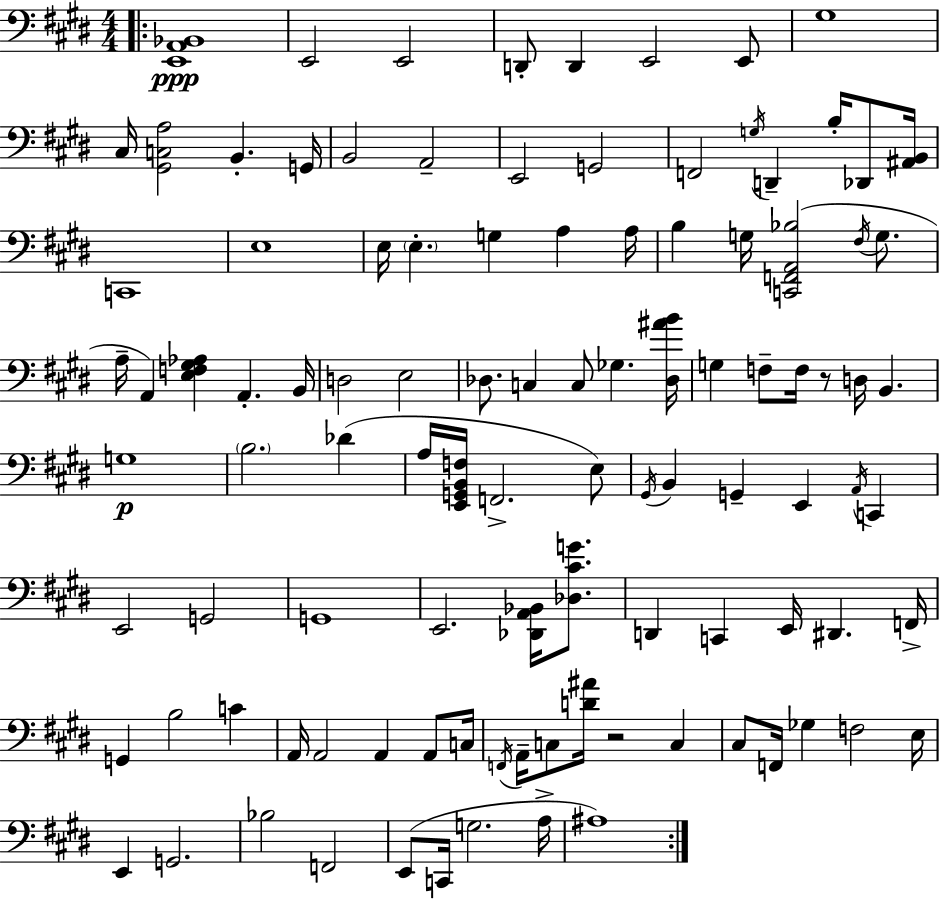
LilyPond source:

{
  \clef bass
  \numericTimeSignature
  \time 4/4
  \key e \major
  \repeat volta 2 { \bar ".|:" <e, a, bes,>1\ppp | e,2 e,2 | d,8-. d,4 e,2 e,8 | gis1 | \break cis16 <gis, c a>2 b,4.-. g,16 | b,2 a,2-- | e,2 g,2 | f,2 \acciaccatura { g16 } d,4-- b16-. des,8 <ais, b,>16 | \break c,1 | e1 | e16 \parenthesize e4.-. g4 a4 a16 | b4 g16 <c, f, a, bes>2( \acciaccatura { fis16 } g8. | \break a16-- a,4) <e f gis aes>4 a,4.-. b,16 | d2 e2 | des8. c4 c8 ges4. <des ais' b'>16 | g4 f8-- f16 r8 d16 b,4. | \break g1\p | \parenthesize b2. des'4( | a16 <e, g, b, f>16 f,2.-> e8) | \acciaccatura { gis,16 } b,4 g,4-- e,4 \acciaccatura { a,16 } c,4 | \break e,2 g,2 | g,1 | e,2. <des, a, bes,>16 <des cis' g'>8. | d,4 c,4 e,16 dis,4. f,16-> | \break g,4 b2 c'4 | a,16 a,2 a,4 a,8 c16 | \acciaccatura { f,16 } a,16-- c8 <d' ais'>16 r2 c4 | cis8 f,16 ges4 f2 e16 | \break e,4 g,2. | bes2 f,2 | e,8( c,16 g2. a16-> | ais1) | \break }
}